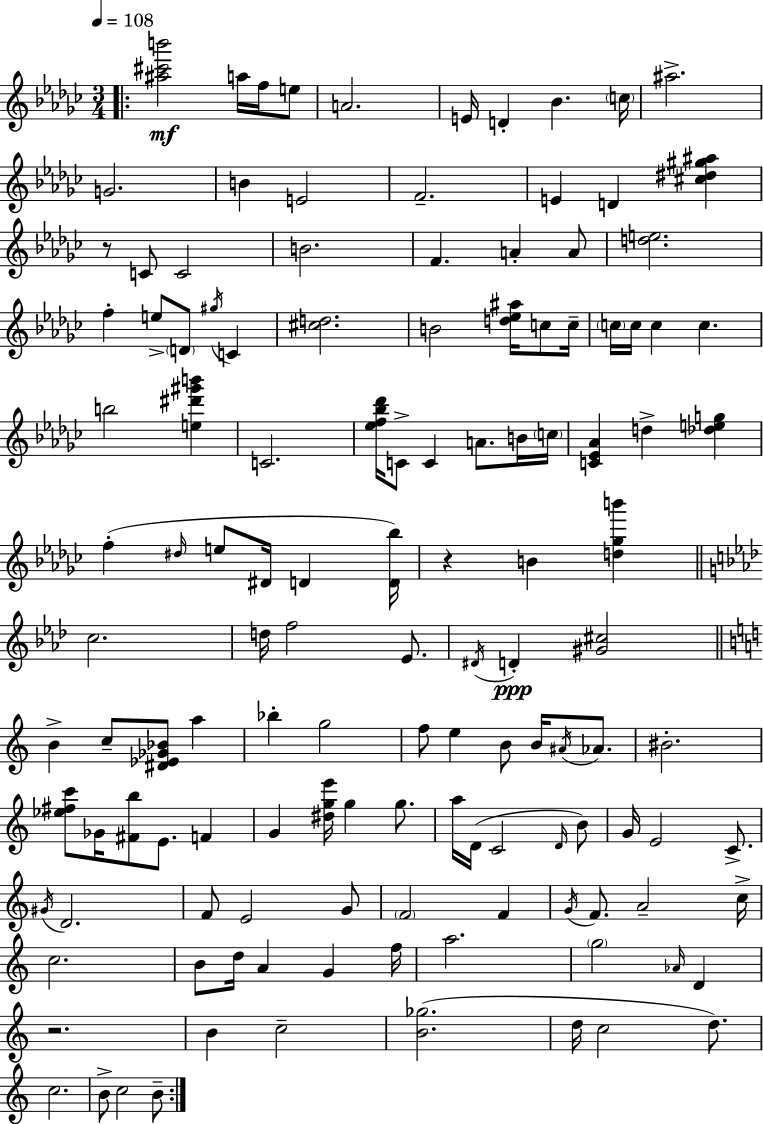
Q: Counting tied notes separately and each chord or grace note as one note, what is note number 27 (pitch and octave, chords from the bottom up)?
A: D4